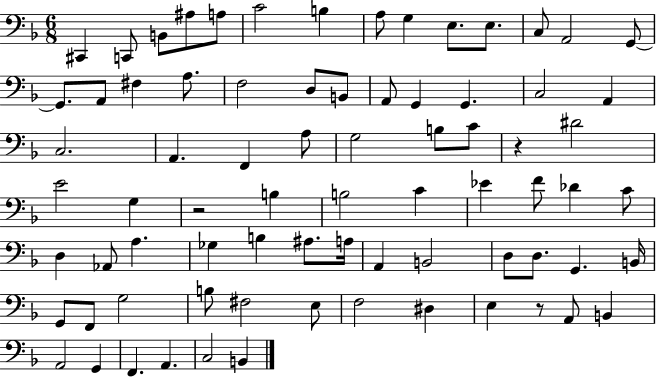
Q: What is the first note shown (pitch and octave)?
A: C#2